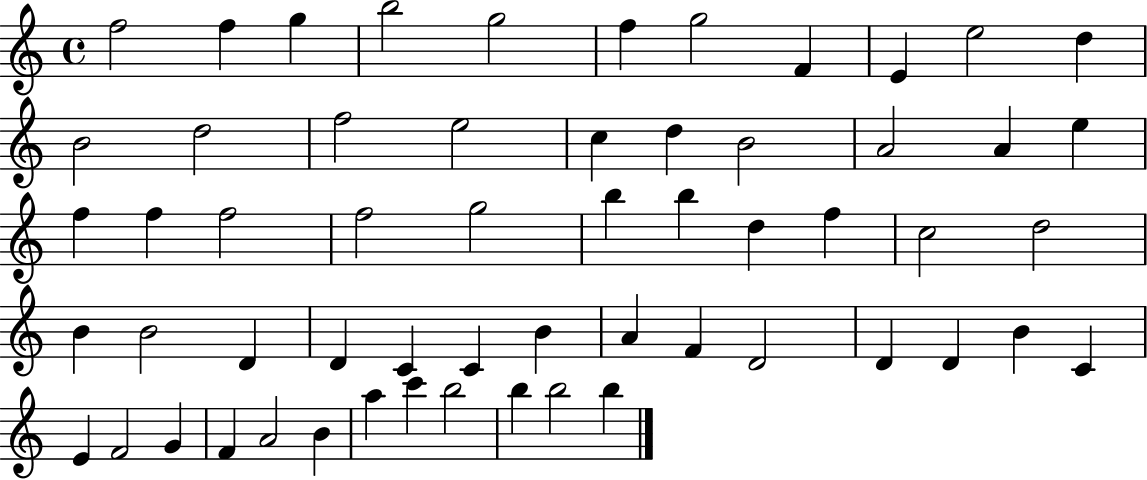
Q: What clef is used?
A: treble